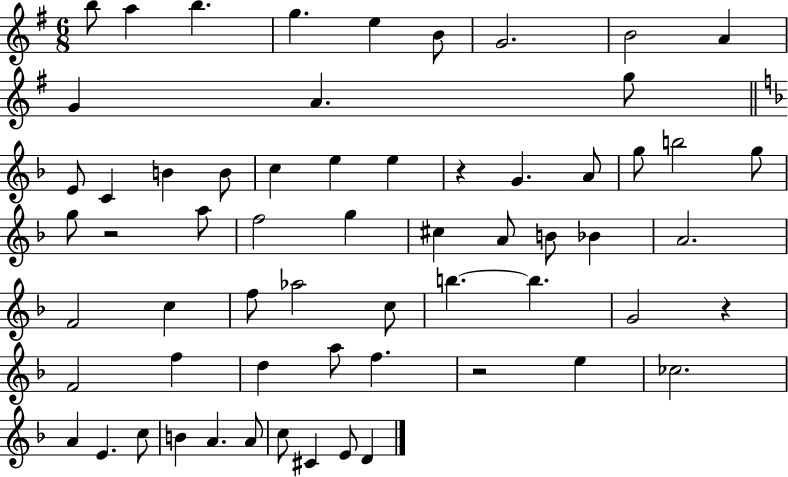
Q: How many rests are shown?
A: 4